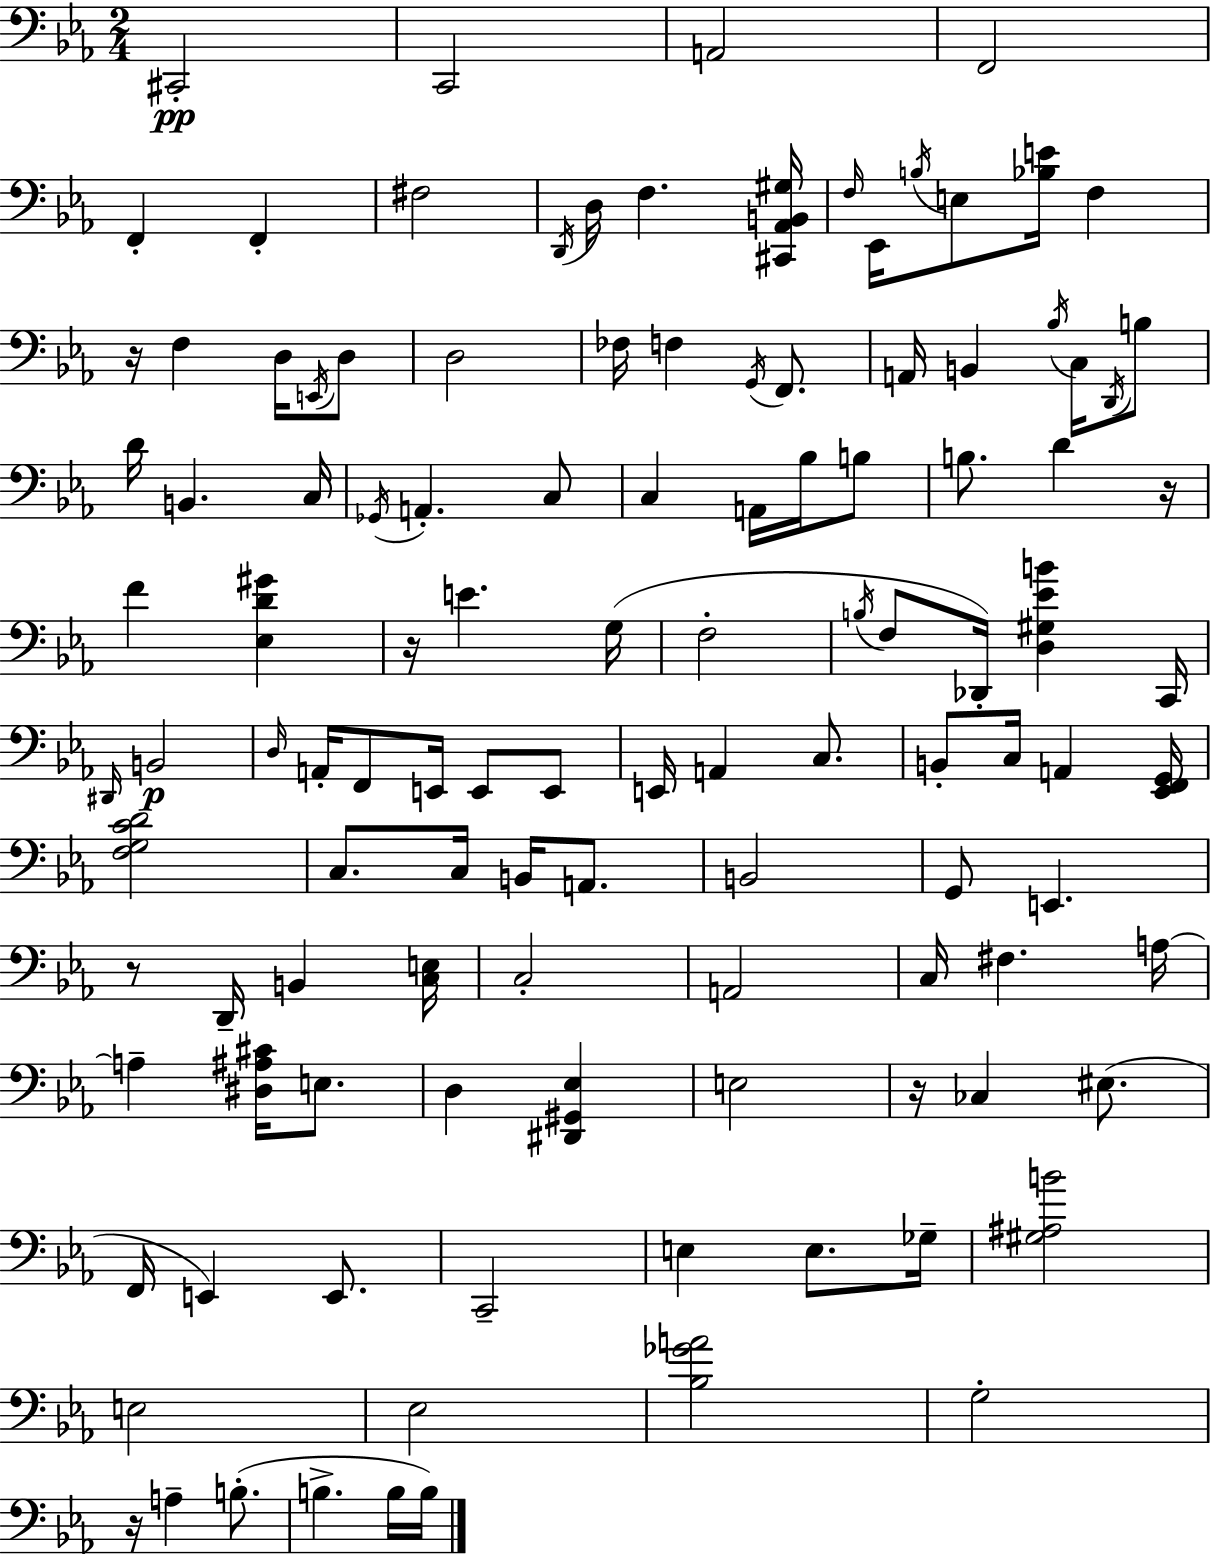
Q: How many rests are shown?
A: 6